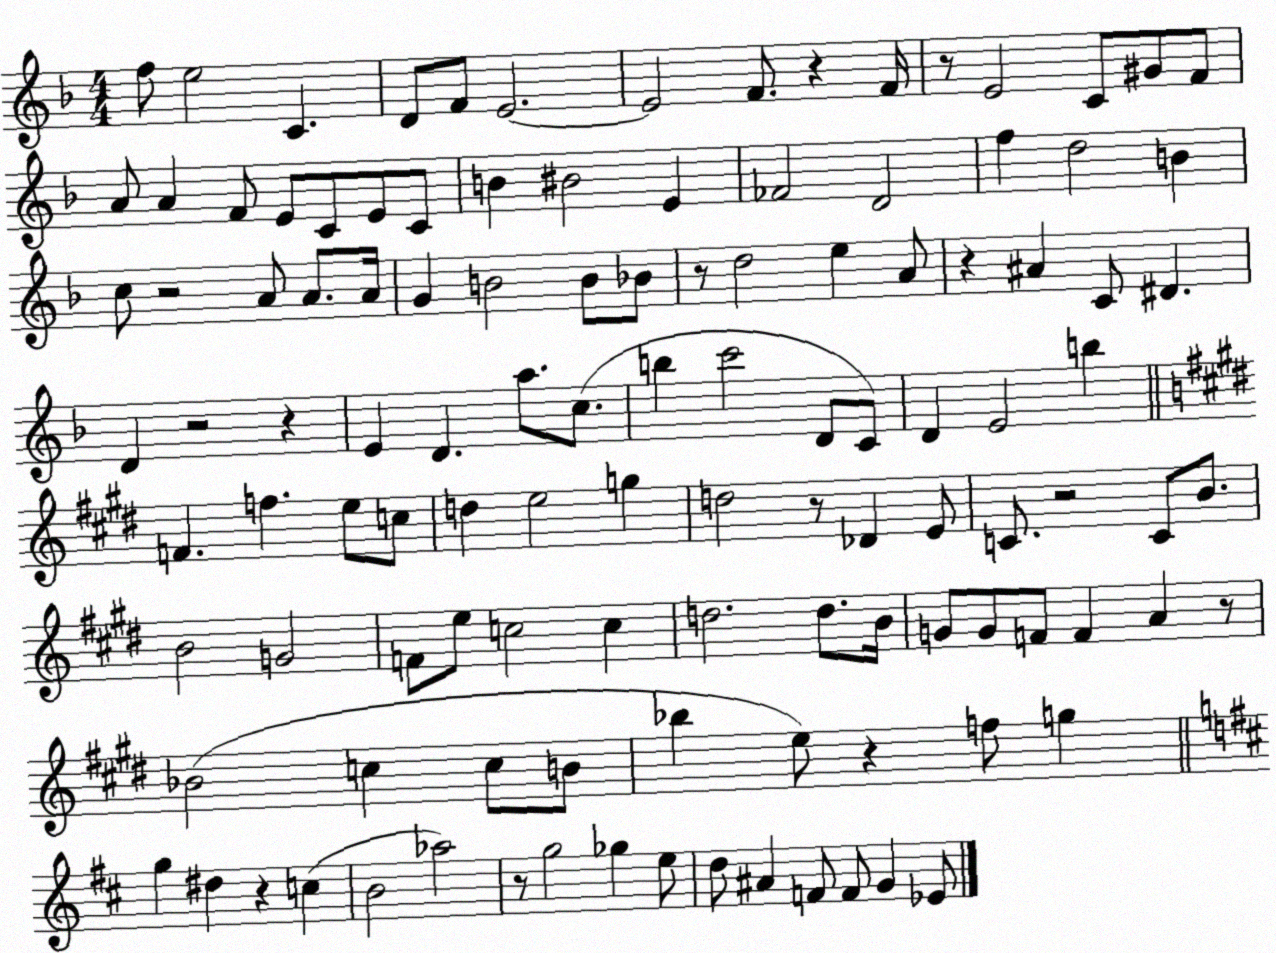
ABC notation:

X:1
T:
M:4/4
L:1/8
K:F
f e4 C3 | D F E6- | E4 F3/2 z2 F/2 | z E4 C ^G F |
A A2 F E C E C | =B2 ^B4 E2 | _F4 D4 | f2 d4 =B2 |
c z4 A A3/2 A/2 | G2 =B4 =B _B | z d4 e2 A | z2 ^A2 C ^D3 |
D2 z4 z2 | E2 D3 a3/2 (c3/2 | =b2 c'4 D C) | D2 E4 =b2 ||
K:E
=F3 =f3 e =c | =d2 e4 =g2 | =d4 z _D2 E | =C3/2 z4 =C B3/2 |
B4 =G4 | =F e =c4 =c2 | =d6 =d3/2 B/2 | =G =G =F =F2 A2 z |
(_B4 =c2 =c =B | _b2 e) z2 =f =g2 ||
K:Bm
g2 ^d2 z2 (=c2 | B4 _a4) | z g4 _g2 e | d ^A2 =F =F G2 _E |]